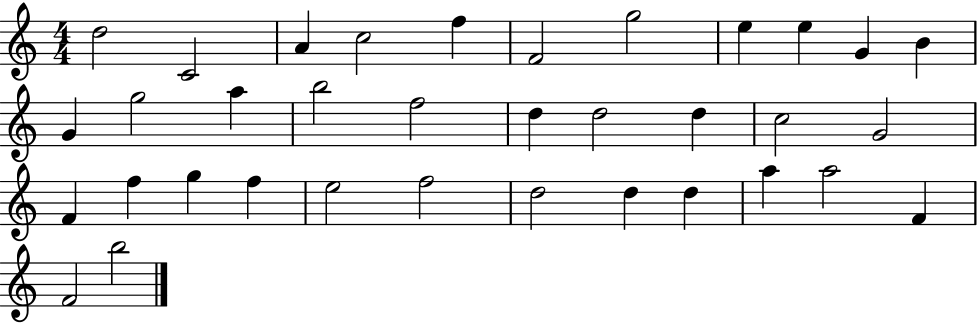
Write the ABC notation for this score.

X:1
T:
M:4/4
L:1/8
K:C
d4 C4 | A2 c4 f2 | F4 g4 | e2 e2 G2 B2 |
G2 g4 a2 | b4 f4 | d2 d4 d2 | c4 G4 |
F2 f2 g2 f2 | e4 f4 | d4 d2 d2 | a2 a4 F2 |
F4 b4 |]